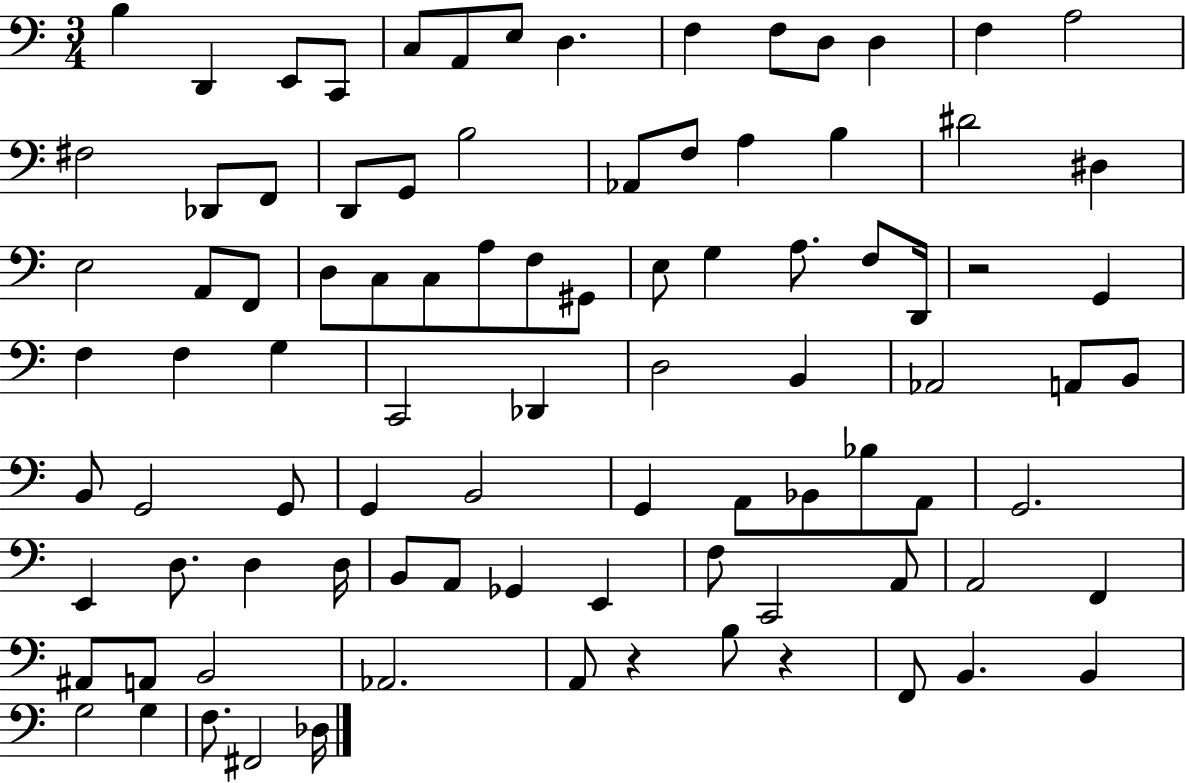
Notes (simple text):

B3/q D2/q E2/e C2/e C3/e A2/e E3/e D3/q. F3/q F3/e D3/e D3/q F3/q A3/h F#3/h Db2/e F2/e D2/e G2/e B3/h Ab2/e F3/e A3/q B3/q D#4/h D#3/q E3/h A2/e F2/e D3/e C3/e C3/e A3/e F3/e G#2/e E3/e G3/q A3/e. F3/e D2/s R/h G2/q F3/q F3/q G3/q C2/h Db2/q D3/h B2/q Ab2/h A2/e B2/e B2/e G2/h G2/e G2/q B2/h G2/q A2/e Bb2/e Bb3/e A2/e G2/h. E2/q D3/e. D3/q D3/s B2/e A2/e Gb2/q E2/q F3/e C2/h A2/e A2/h F2/q A#2/e A2/e B2/h Ab2/h. A2/e R/q B3/e R/q F2/e B2/q. B2/q G3/h G3/q F3/e. F#2/h Db3/s